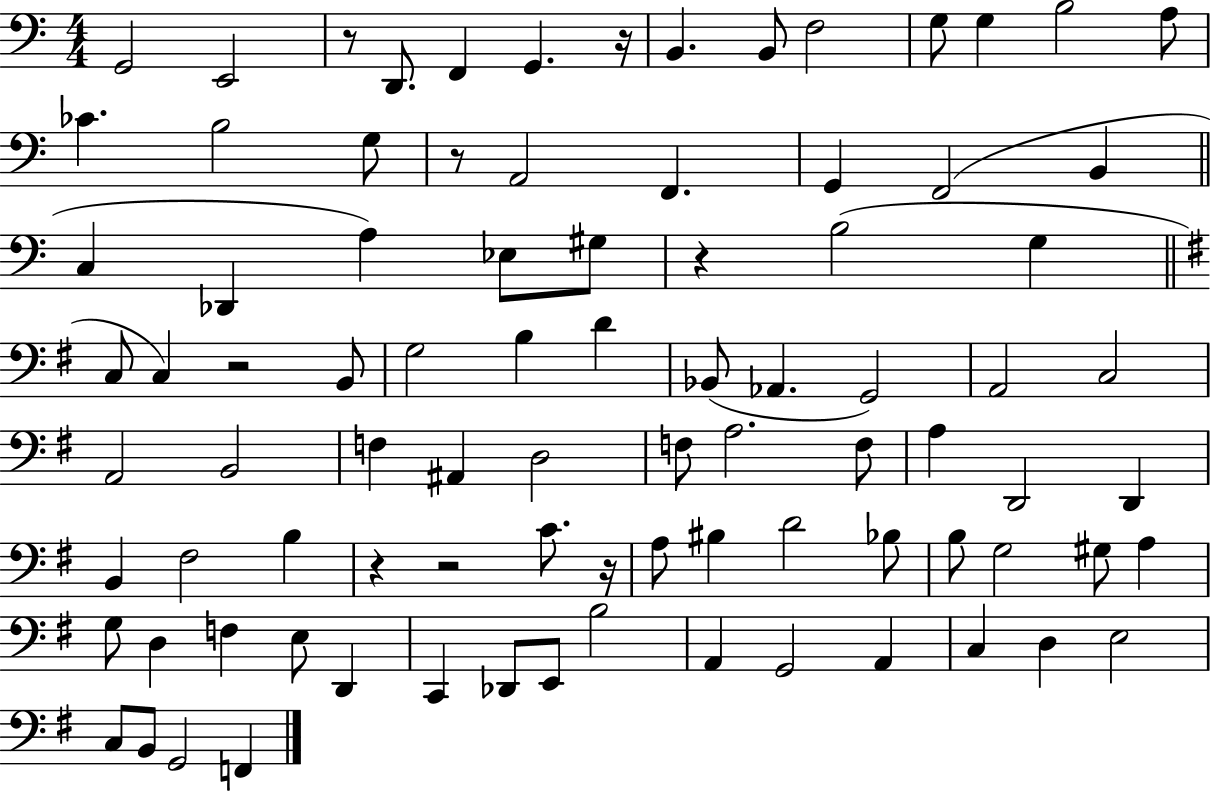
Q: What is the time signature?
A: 4/4